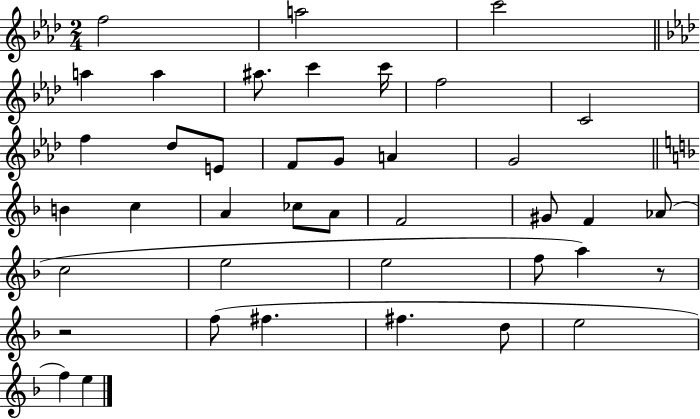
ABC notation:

X:1
T:
M:2/4
L:1/8
K:Ab
f4 | =a4 | c'4 ||
K:Ab
=a2 =a2 | ^a3/2 c'2 c'/2 | f4 | C4 |
f2 d =E | F G =A2 | G4 ||
K:F
=B2 c2 | A2 _c A | F4 | ^G F2 (_A |
c4 | e4 | e4 | f a2) z |
z4 | (f ^f3 | ^f3 d | e4 |
f2) e2 |]